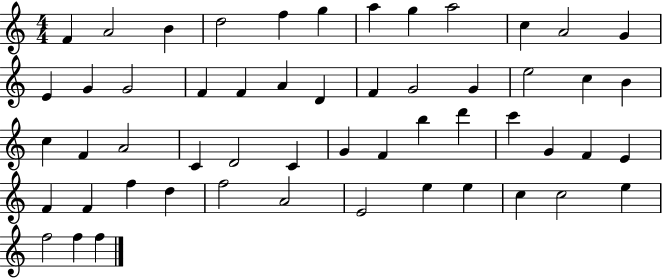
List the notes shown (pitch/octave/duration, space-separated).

F4/q A4/h B4/q D5/h F5/q G5/q A5/q G5/q A5/h C5/q A4/h G4/q E4/q G4/q G4/h F4/q F4/q A4/q D4/q F4/q G4/h G4/q E5/h C5/q B4/q C5/q F4/q A4/h C4/q D4/h C4/q G4/q F4/q B5/q D6/q C6/q G4/q F4/q E4/q F4/q F4/q F5/q D5/q F5/h A4/h E4/h E5/q E5/q C5/q C5/h E5/q F5/h F5/q F5/q